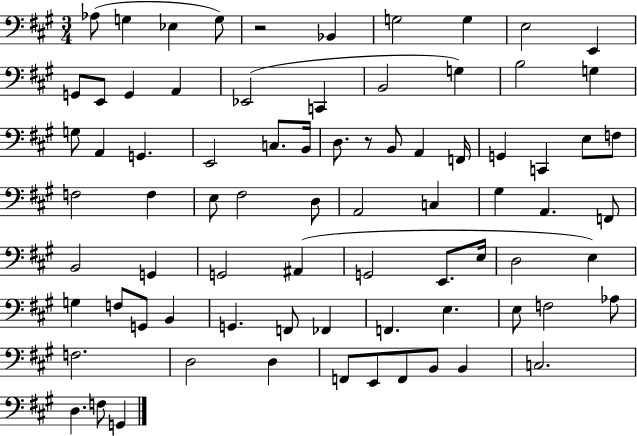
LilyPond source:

{
  \clef bass
  \numericTimeSignature
  \time 3/4
  \key a \major
  aes8( g4 ees4 g8) | r2 bes,4 | g2 g4 | e2 e,4 | \break g,8 e,8 g,4 a,4 | ees,2( c,4 | b,2 g4) | b2 g4 | \break g8 a,4 g,4. | e,2 c8. b,16 | d8. r8 b,8 a,4 f,16 | g,4 c,4 e8 f8 | \break f2 f4 | e8 fis2 d8 | a,2 c4 | gis4 a,4. f,8 | \break b,2 g,4 | g,2 ais,4( | g,2 e,8. e16 | d2 e4) | \break g4 f8 g,8 b,4 | g,4. f,8 fes,4 | f,4. e4. | e8 f2 aes8 | \break f2. | d2 d4 | f,8 e,8 f,8 b,8 b,4 | c2. | \break d4. f8 g,4 | \bar "|."
}